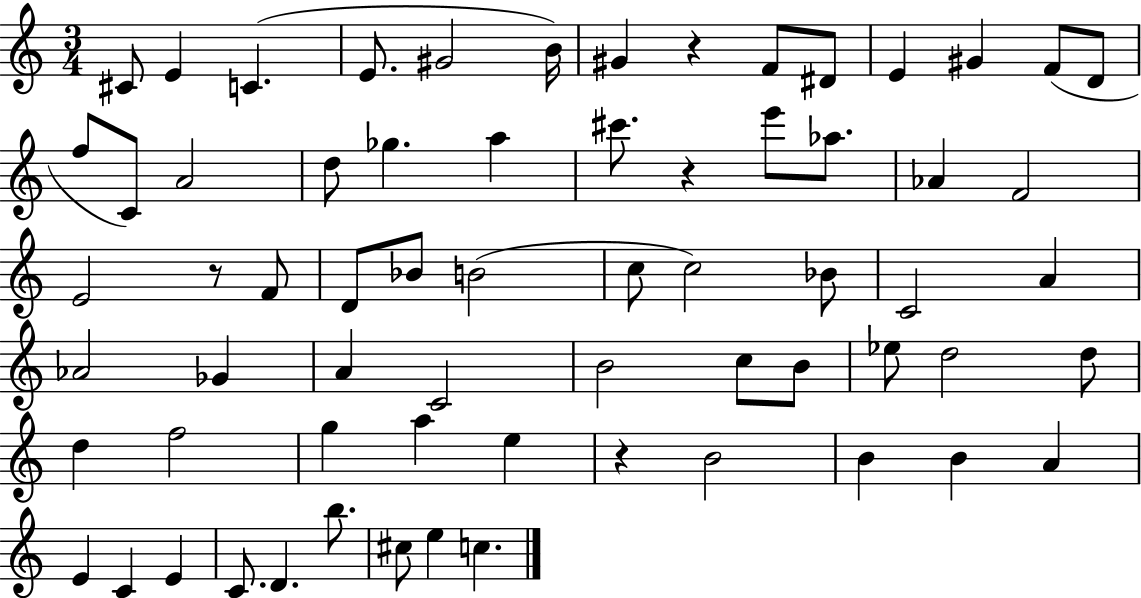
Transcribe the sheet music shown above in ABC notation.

X:1
T:
M:3/4
L:1/8
K:C
^C E2 (=C3 | E3/2 ^G4 B/2) | ^G2 z2 F ^D | E2 ^G2 (F D |
f C) A4 | d _g3 a2 | ^c'3/2 z2 e' _a3/2 | _A2 F4 |
E4 z F | D _B (=B4 | c c4) _B | C4 A2 |
_A4 _G2 | A2 C4 | B4 c B | _e d4 d |
d2 f4 | g2 a2 e2 | z2 B4 | B2 B2 A2 |
E2 C2 E2 | C3/2 D3 b3/2 | ^c e2 =c3 |]